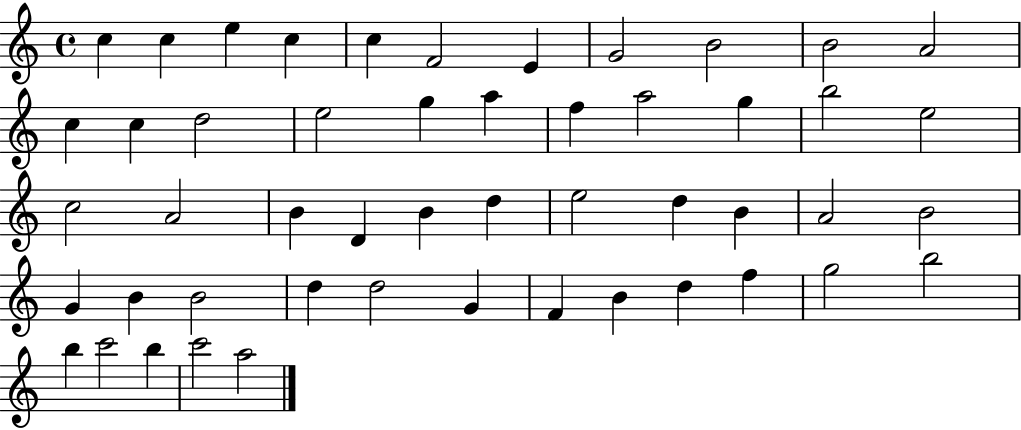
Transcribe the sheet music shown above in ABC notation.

X:1
T:
M:C
L:1/8
K:C
c2 c2 e2 c2 | c2 F4 E2 | G4 B4 | B4 A4 |
c2 c2 d4 | e4 g2 a2 | f2 a4 g2 | b4 e4 |
c4 A4 | B2 D2 B2 d2 | e4 d2 B2 | A4 B4 |
G2 B2 B4 | d2 d4 G2 | F2 B2 d2 f2 | g4 b4 |
b2 c'4 b2 | c'4 a4 |]